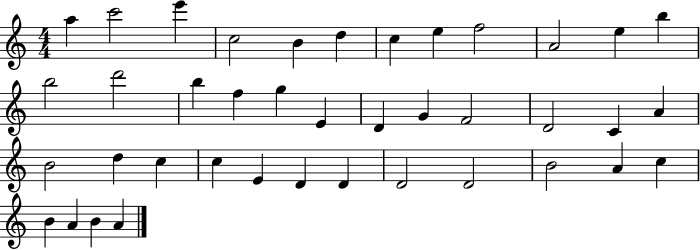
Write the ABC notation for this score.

X:1
T:
M:4/4
L:1/8
K:C
a2 c'4 e'2 | c4 B2 d2 | c2 e2 f4 | A4 e2 b2 |
b4 d'4 | b2 f2 g2 E2 | D2 G2 F4 | D4 C2 A2 |
B4 d2 c2 | c2 E2 D2 D2 | D4 D4 | B4 A2 c2 |
B2 A2 B2 A2 |]